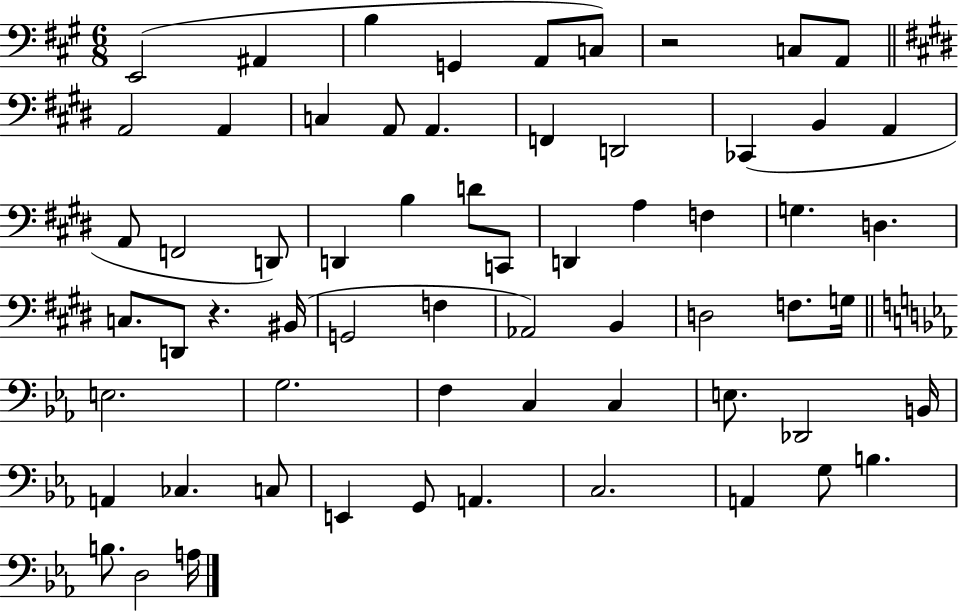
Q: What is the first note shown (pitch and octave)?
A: E2